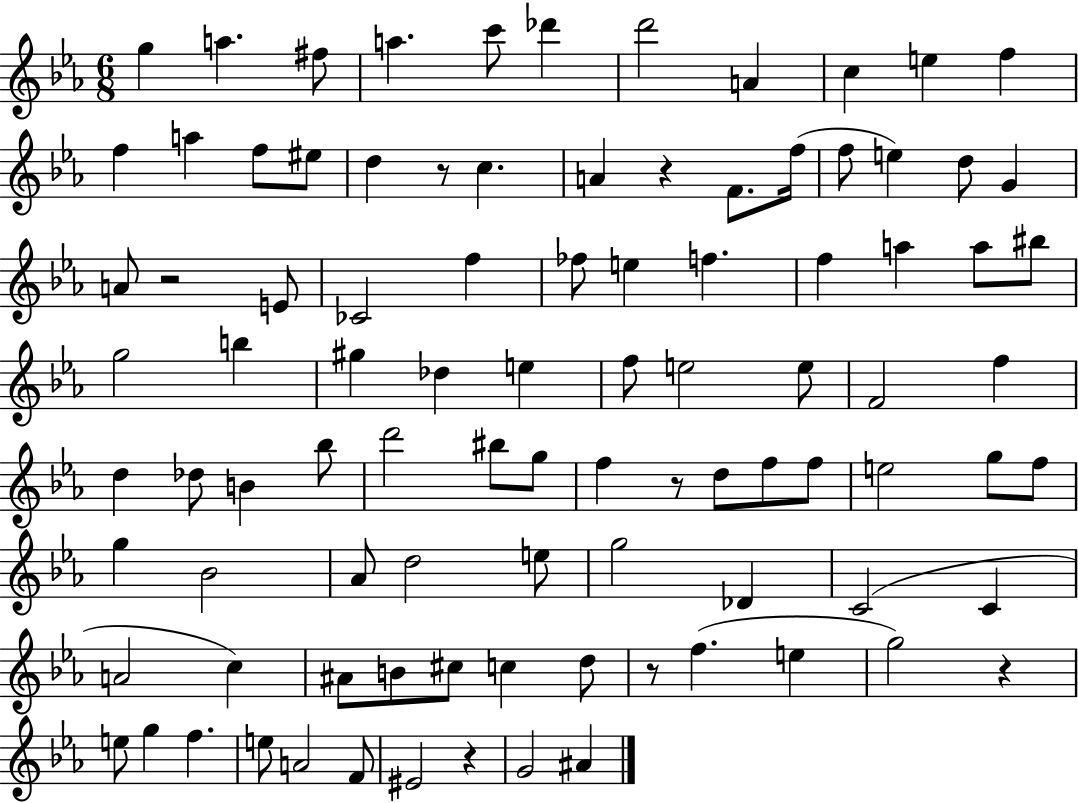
X:1
T:
M:6/8
L:1/8
K:Eb
g2 =a3 ^f | =a3 c' _d'2 | d'4 =A2 | c2 =e2 f2 |
f2 =a2 f ^e | d2 z c3 | =A2 z2 F3/2 (f/2 | f =e2) d G2 |
=A z4 =E | _C4 f2 | _f =e2 =f3 | f2 =a2 =a ^b |
g4 =b2 | ^g2 _d2 =e2 | f =e4 =e | F4 f2 |
d2 _d =B2 _b | d'4 ^b g | f2 z d f f | =e4 g f |
g2 B4 | A d4 =e | g4 _D2 | (C4 C2 |
=A4 c2) | ^A =B ^c =c2 d | z (f3 =e2 | g4) z2 |
=e g2 f3 | =e =A4 F | ^E4 z2 | G4 ^A2 |]